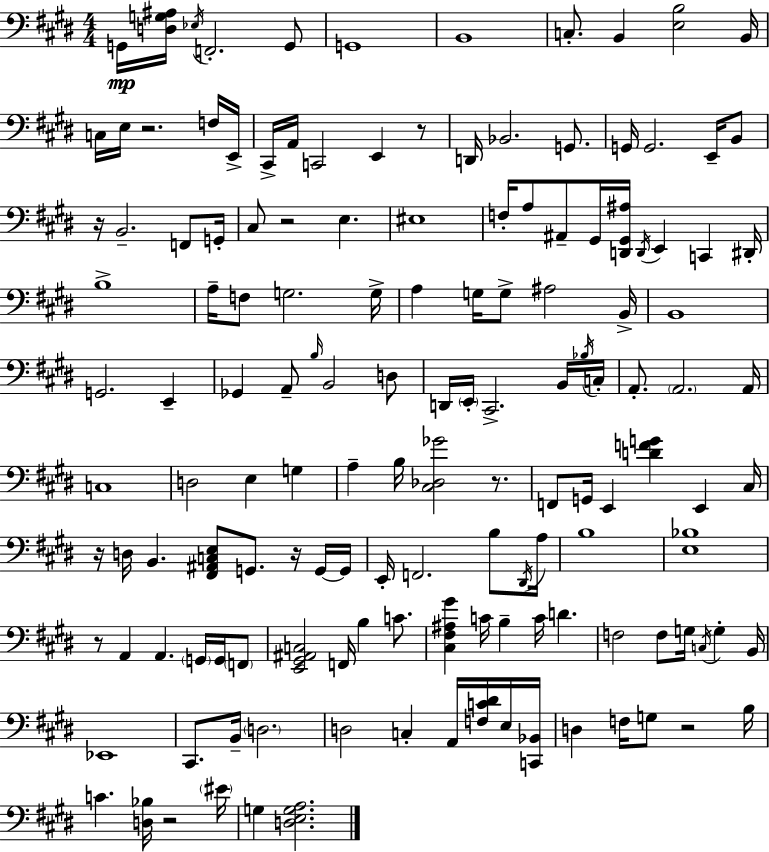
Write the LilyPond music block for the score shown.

{
  \clef bass
  \numericTimeSignature
  \time 4/4
  \key e \major
  g,16\mp <d g ais>16 \acciaccatura { ees16 } f,2.-. g,8 | g,1 | b,1 | c8.-. b,4 <e b>2 b,16 | \break c16 e16 r2. f16 e,16-> | cis,16-> a,16 c,2 e,4 r8 | d,16 bes,2. g,8. | g,16 g,2. e,16-- b,8 | \break r16 b,2.-- f,8 g,16-. | cis8 r2 e4. | eis1 | f16-. a8 ais,8-- gis,16 <d, gis, ais>16 \acciaccatura { d,16 } e,4 c,4 dis,16-. | \break b1-> | a16-- f8 g2. g16-> | a4 g16 g8-> ais2 b,16-> | b,1 | \break g,2. e,4-- | ges,4 a,8-- \grace { b16 } b,2 d8 | d,16 \parenthesize e,16-. cis,2.-> b,16 \acciaccatura { bes16 } c16-. | a,8.-. \parenthesize a,2. a,16 | \break c1 | d2 e4 g4 | a4-- b16 <cis des ges'>2 r8. | f,8 g,16 e,4 <d' f' g'>4 e,4 cis16 | \break r16 d16 b,4. <fis, ais, c e>8 g,8. r16 g,16~ g,16 | e,16-. f,2. b8 \acciaccatura { dis,16 } a16 | b1 | <e bes>1 | \break r8 a,4 a,4. \parenthesize g,16 g,16 \parenthesize f,8 | <e, gis, ais, c>2 f,16 b4 c'8. | <cis fis ais gis'>4 c'16 b4-- c'16 d'4. | f2 f8 g16 \acciaccatura { c16 } g4-. b,16 | \break ees,1 | cis,8. b,16-- \parenthesize d2. | d2 c4-. a,16 <f c' dis'>16 e16 <c, bes,>16 | d4 f16 g8 r2 b16 | \break c'4. <d bes>16 r2 \parenthesize eis'16 | g4 <d e g a>2. | \bar "|."
}